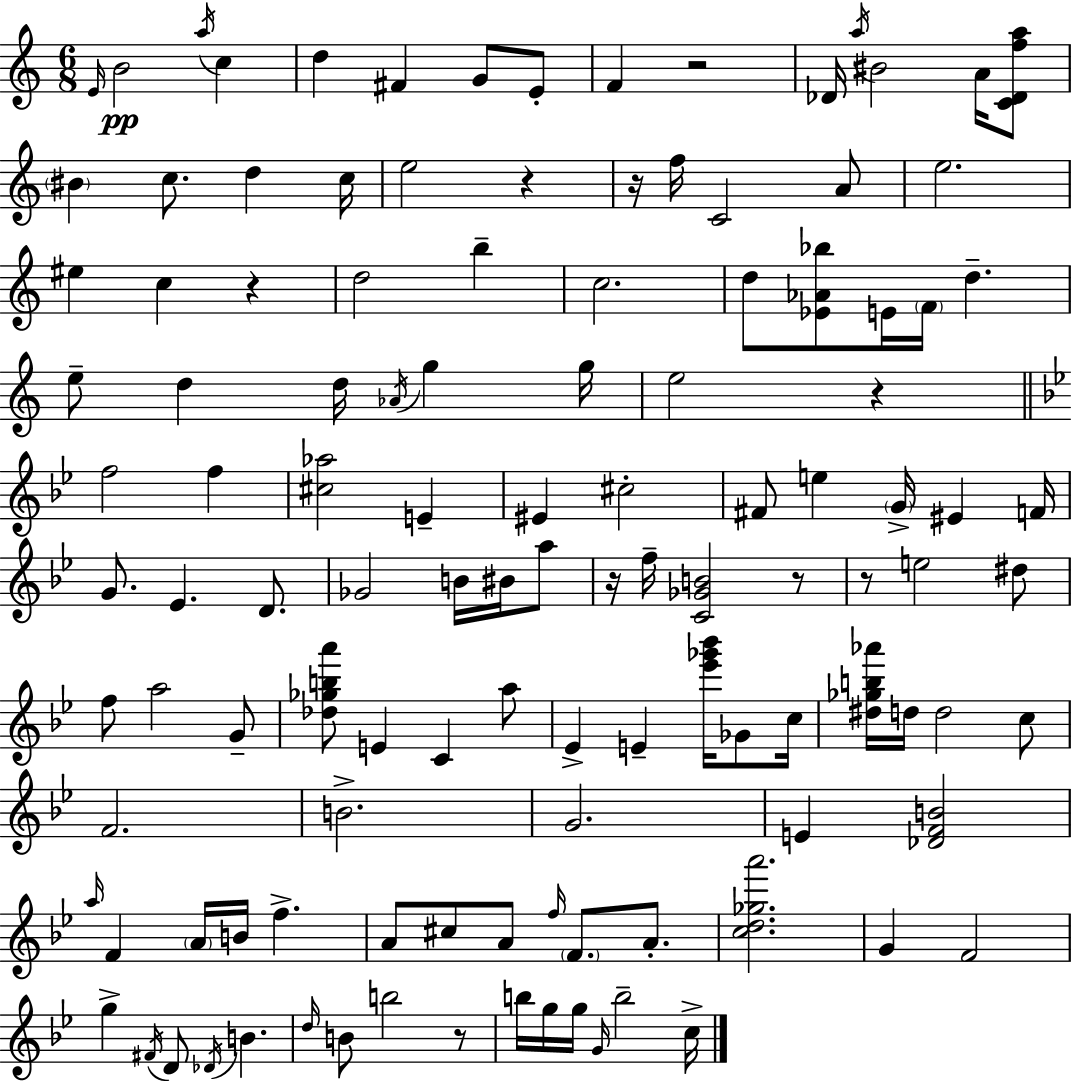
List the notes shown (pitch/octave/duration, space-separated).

{E4/s} B4/h {A5/s} C5/q D5/q F#4/q G4/e E4/e F4/q R/h Db4/s {A5/s} B#4/h A4/s [C4,Db4,F5,A5]/e B#4/q C5/e. D5/q C5/s E5/h R/q R/s F5/s C4/h A4/e E5/h. E#5/q C5/q R/q D5/h B5/q C5/h. D5/e [Eb4,Ab4,Bb5]/e E4/s F4/s D5/q. E5/e D5/q D5/s {Ab4/s} G5/q G5/s E5/h R/q F5/h F5/q [C#5,Ab5]/h E4/q E#4/q C#5/h F#4/e E5/q G4/s E#4/q F4/s G4/e. Eb4/q. D4/e. Gb4/h B4/s B#4/s A5/e R/s F5/s [C4,Gb4,B4]/h R/e R/e E5/h D#5/e F5/e A5/h G4/e [Db5,Gb5,B5,A6]/e E4/q C4/q A5/e Eb4/q E4/q [Eb6,Gb6,Bb6]/s Gb4/e C5/s [D#5,Gb5,B5,Ab6]/s D5/s D5/h C5/e F4/h. B4/h. G4/h. E4/q [Db4,F4,B4]/h {A5/s} F4/q A4/s B4/s F5/q. A4/e C#5/e A4/e {F5/s} F4/e. A4/e. [C5,D5,Gb5,A6]/h. G4/q F4/h G5/q {F#4/s} D4/e {Db4/s} B4/q. {D5/s} B4/e B5/h R/e B5/s G5/s G5/s {G4/s} B5/h C5/s